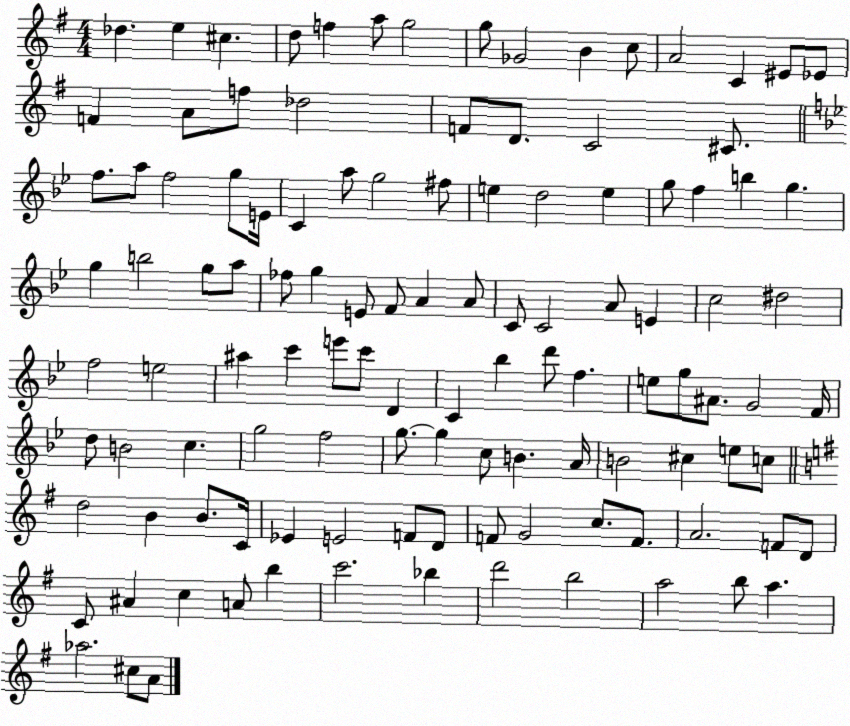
X:1
T:
M:4/4
L:1/8
K:G
_d3 e2 ^c3 | d =f2 a g4 | g _G4 B2 c | A4 C2 ^E _E |
=F2 A =f _d4 | =F D3/2 C4 ^C3/2 ||
K:Gm
f3/2 a f4 g =E/2 | C2 a g4 ^f | =e2 d4 =e2 | g f2 =b2 g3 |
g2 =b4 g a | _f g2 =E =F A2 A | C C4 A =E2 | c4 ^d4 |
f4 =e4 | ^a2 c'2 =e' c' D2 | C2 b2 d' f3 | =e g ^A3/2 G4 F/2 |
d =B4 c3 | g4 f4 | g3/2- g2 c =B3 A/2 | =B4 ^c2 =e =c ||
K:G
d4 B2 B3/2 C/2 | _E2 =E4 =F D | =F G4 c3/2 =F3/2 | A6 =F D |
C ^A2 c2 =A b2 | c'6 _b2 | d'4 b4 | a4 b a3 |
_a6 ^c =A |]